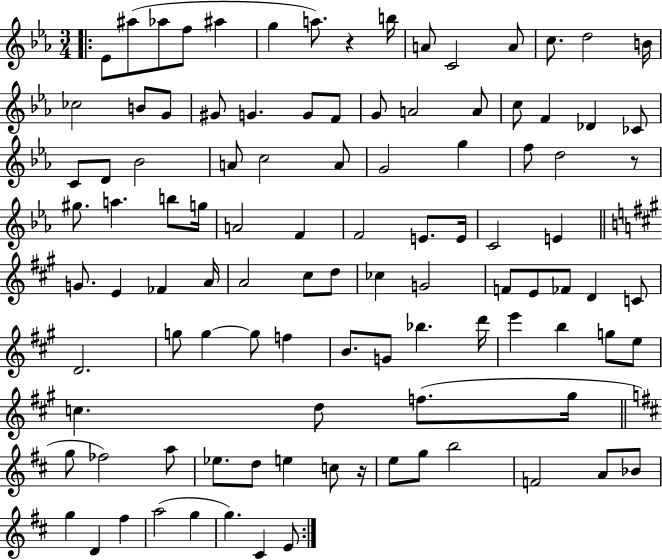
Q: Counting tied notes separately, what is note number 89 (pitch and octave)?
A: G5